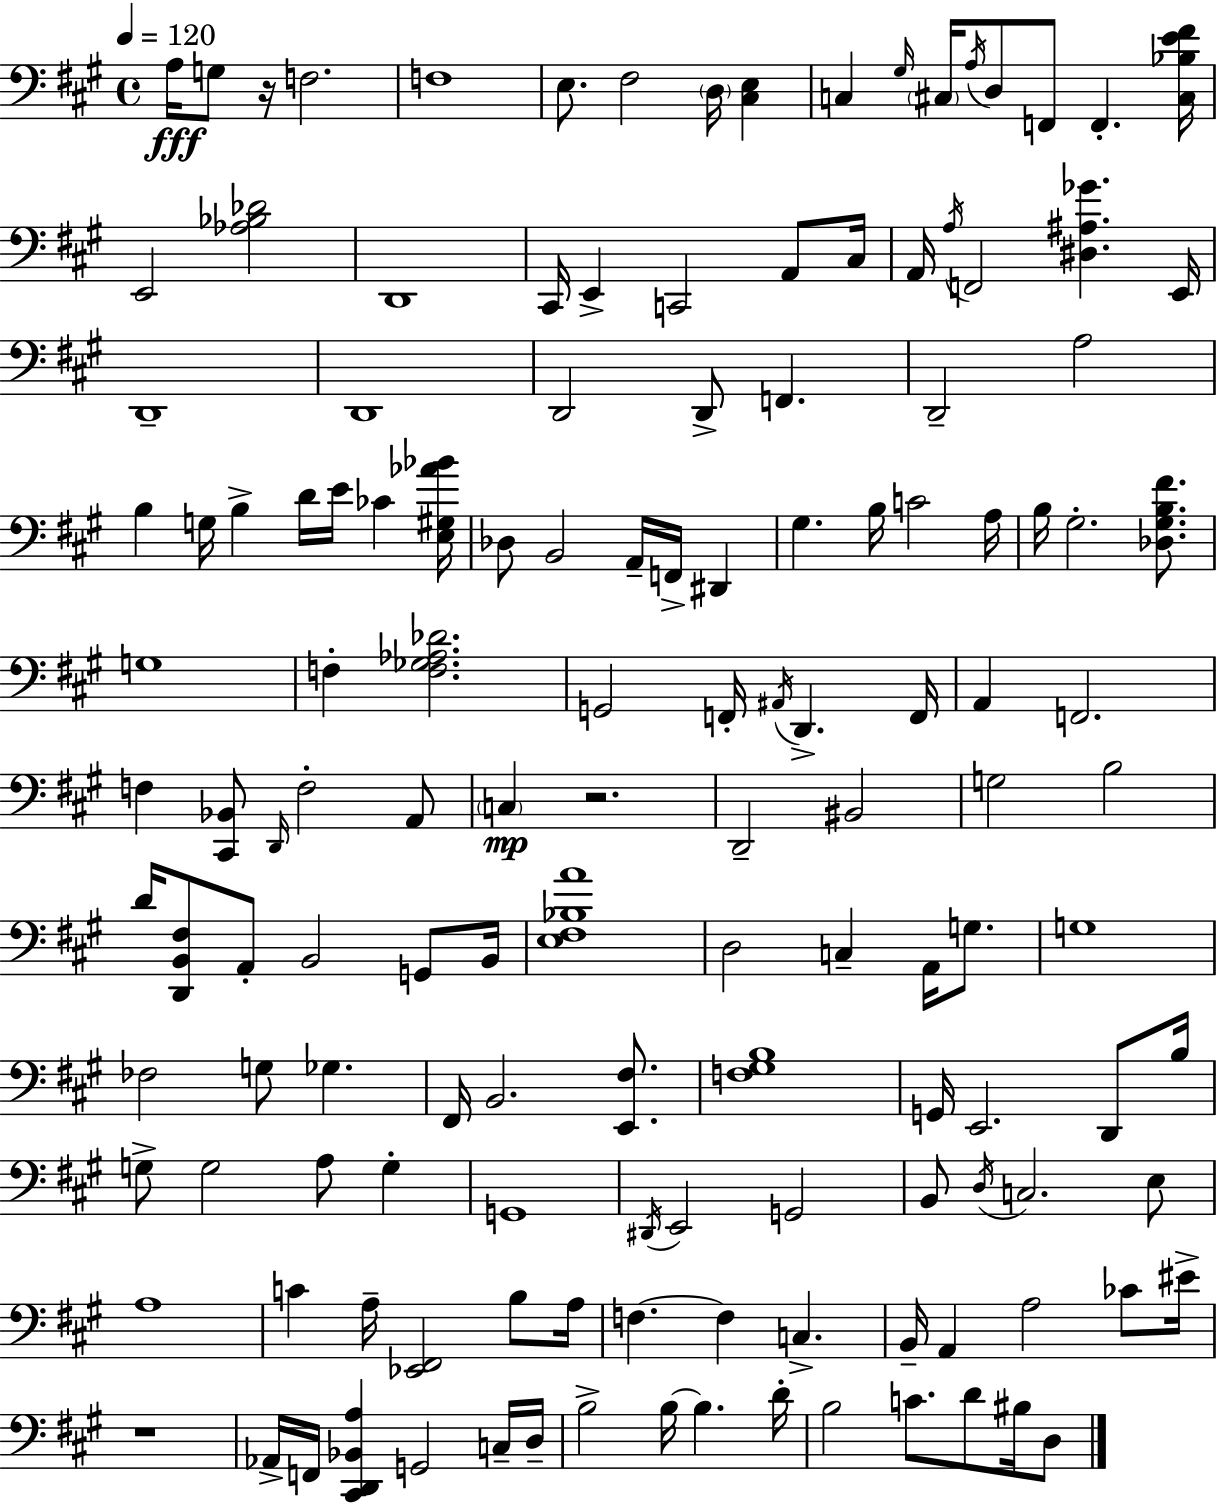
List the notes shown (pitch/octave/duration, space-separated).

A3/s G3/e R/s F3/h. F3/w E3/e. F#3/h D3/s [C#3,E3]/q C3/q {G#3/s} C#3/s {A3/s} D3/e F2/e F2/q. [C#3,Bb3,E4,F#4]/s E2/h [Ab3,Bb3,Db4]/h D2/w C#2/s E2/q C2/h A2/e C#3/s A2/s {A3/s} F2/h [D#3,A#3,Gb4]/q. E2/s D2/w D2/w D2/h D2/e F2/q. D2/h A3/h B3/q G3/s B3/q D4/s E4/s Cb4/q [E3,G#3,Ab4,Bb4]/s Db3/e B2/h A2/s F2/s D#2/q G#3/q. B3/s C4/h A3/s B3/s G#3/h. [Db3,G#3,B3,F#4]/e. G3/w F3/q [F3,Gb3,Ab3,Db4]/h. G2/h F2/s {A#2/s} D2/q. F2/s A2/q F2/h. F3/q [C#2,Bb2]/e {D2/s} F3/h A2/e C3/q R/h. D2/h B#2/h G3/h B3/h D4/s [D2,B2,F#3]/e A2/e B2/h G2/e B2/s [E3,F#3,Bb3,A4]/w D3/h C3/q A2/s G3/e. G3/w Fb3/h G3/e Gb3/q. F#2/s B2/h. [E2,F#3]/e. [F3,G#3,B3]/w G2/s E2/h. D2/e B3/s G3/e G3/h A3/e G3/q G2/w {D#2/s} E2/h G2/h B2/e {D3/s} C3/h. E3/e A3/w C4/q A3/s [Eb2,F#2]/h B3/e A3/s F3/q. F3/q C3/q. B2/s A2/q A3/h Cb4/e E#4/s R/w Ab2/s F2/s [C#2,D2,Bb2,A3]/q G2/h C3/s D3/s B3/h B3/s B3/q. D4/s B3/h C4/e. D4/e B#3/s D3/e